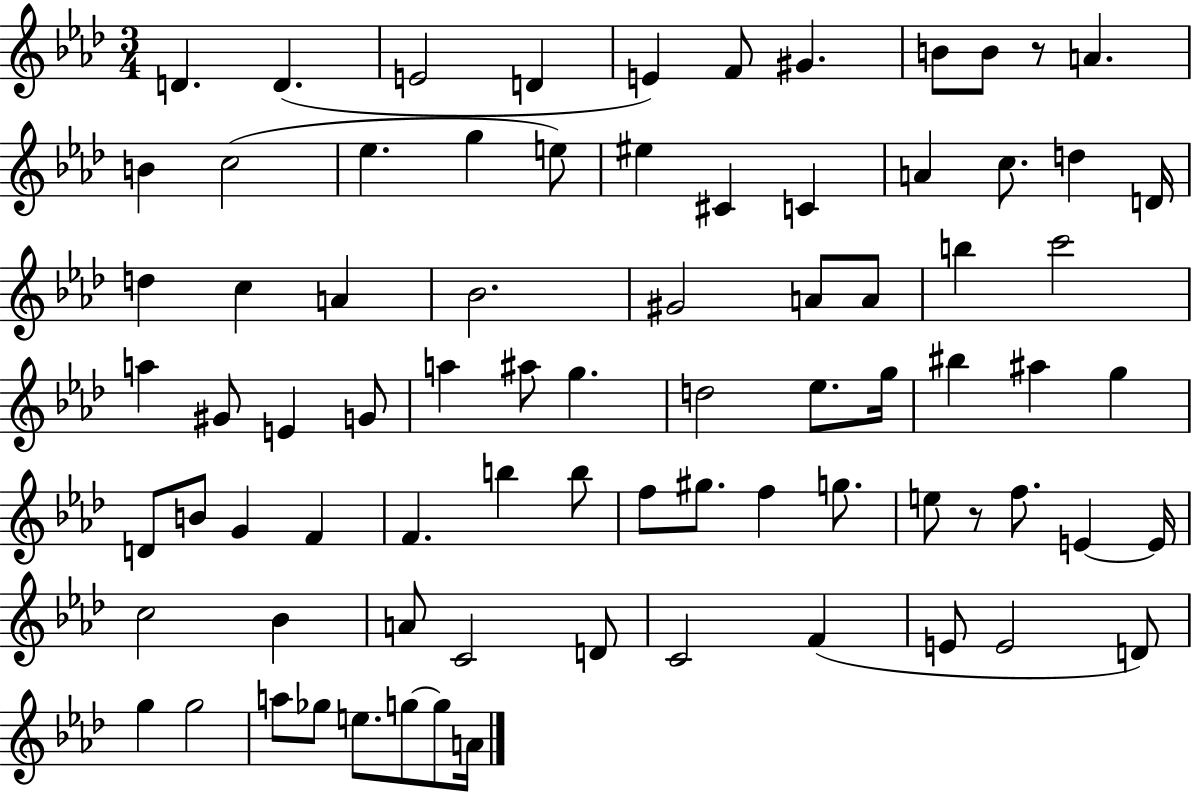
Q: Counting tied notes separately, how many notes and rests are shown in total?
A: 79